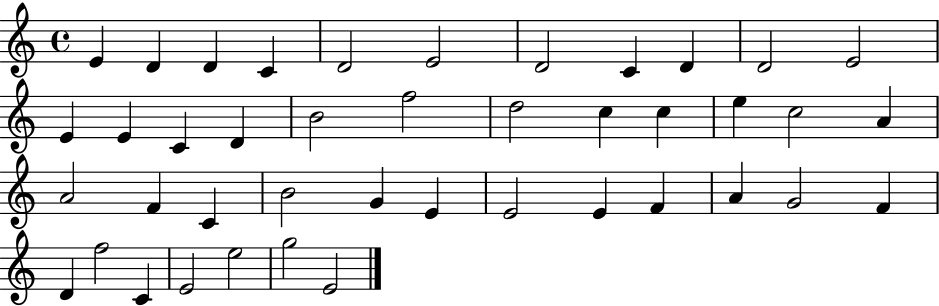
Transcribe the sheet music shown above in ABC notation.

X:1
T:
M:C
L:1/8
K:C
E2 D2 D2 C2 | D4 E4 | D4 C2 D2 | D4 E4 |
E2 E2 C2 D2 | B4 f4 | d4 c2 c2 | e2 c4 A2 |
A4 F2 C2 | B4 G2 E2 | E4 E2 F2 | A2 G4 F2 |
D2 f4 C2 | E4 e4 | g4 E4 |]